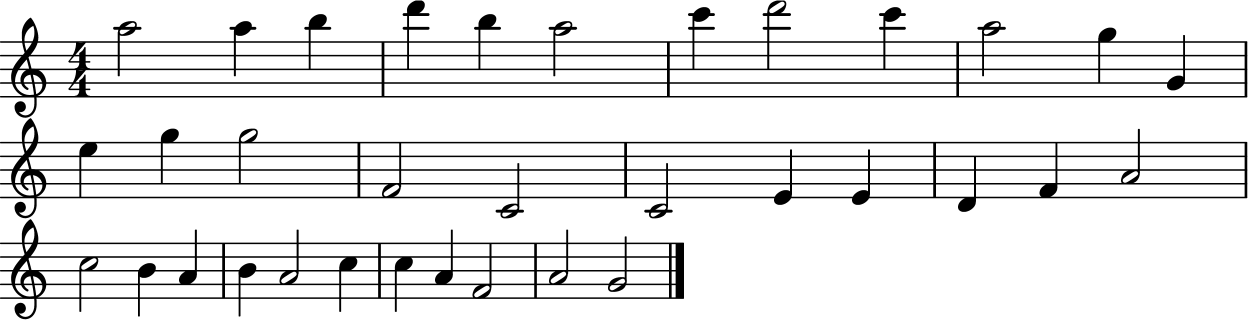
{
  \clef treble
  \numericTimeSignature
  \time 4/4
  \key c \major
  a''2 a''4 b''4 | d'''4 b''4 a''2 | c'''4 d'''2 c'''4 | a''2 g''4 g'4 | \break e''4 g''4 g''2 | f'2 c'2 | c'2 e'4 e'4 | d'4 f'4 a'2 | \break c''2 b'4 a'4 | b'4 a'2 c''4 | c''4 a'4 f'2 | a'2 g'2 | \break \bar "|."
}